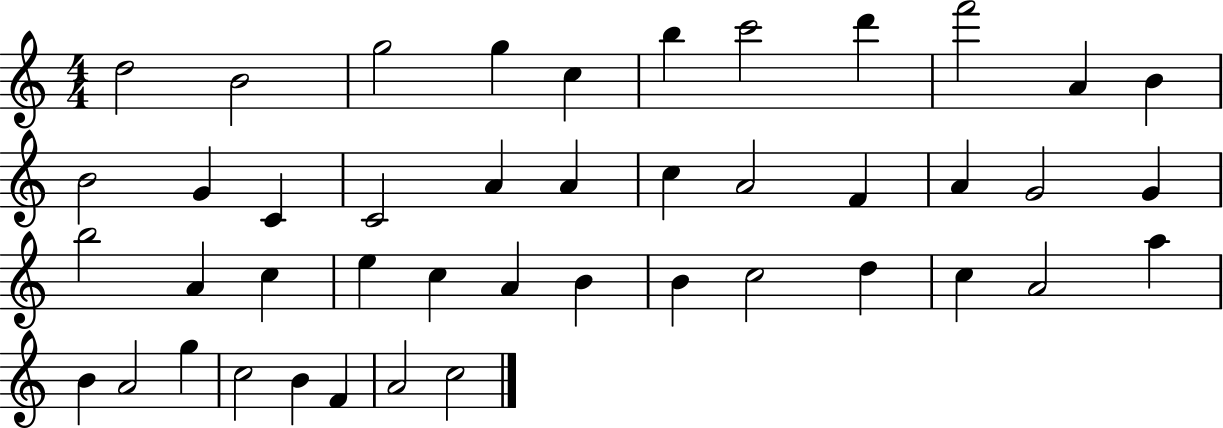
D5/h B4/h G5/h G5/q C5/q B5/q C6/h D6/q F6/h A4/q B4/q B4/h G4/q C4/q C4/h A4/q A4/q C5/q A4/h F4/q A4/q G4/h G4/q B5/h A4/q C5/q E5/q C5/q A4/q B4/q B4/q C5/h D5/q C5/q A4/h A5/q B4/q A4/h G5/q C5/h B4/q F4/q A4/h C5/h